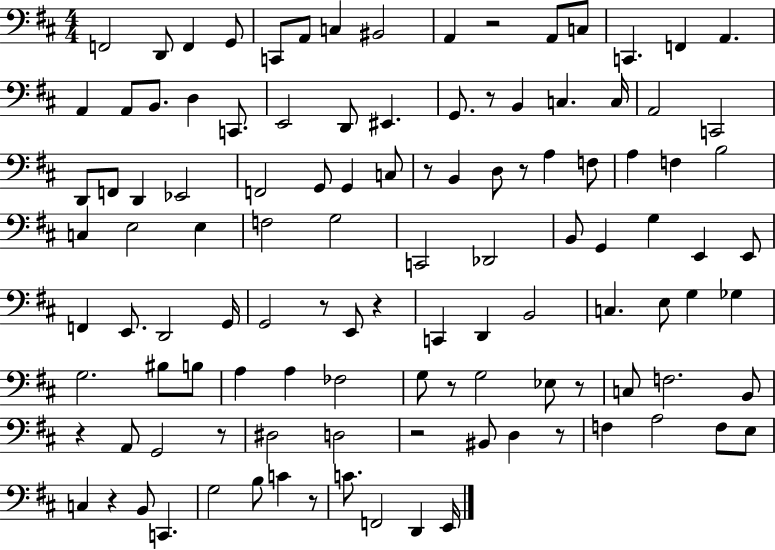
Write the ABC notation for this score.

X:1
T:
M:4/4
L:1/8
K:D clef=bass
=F,,4 D,, =F,,2 G,, | =C,, A,, =C,2 ^B,,4 | A,,2 z4 A,, =C, | =C,,3 =F,,2 A,,3 |
A,,2 A,, B,,3/2 D,2 =C,,3/2 | E,,4 D,, ^E,,3 | G,,3/2 z B,,2 =C,3 =C,/2 | A,,4 =C,,4 |
D,, =F,, D,,2 _E,,4 | =F,,4 G,, G,,2 =C, | z B,,2 D, z A,2 =F, | A,2 =F,2 B,4 |
=C,2 E,4 E,2 | =F,4 G,4 | =C,,4 _D,,4 | B,, G,,2 G,2 E,,2 E,, |
=F,,2 E,,3/2 D,,4 G,,/2 | G,,4 z E,, z2 | =C,,2 D,,2 B,,4 | =C,3 E, G,2 _G,2 |
G,6 ^B, =B, | A,2 A,2 _F,4 | G, z G,4 _E, z | =C, =F,6 B,, |
z2 A,, G,,4 z | ^D,4 =D,4 | z4 ^B,, D,2 z | =F,2 A,4 =F, E, |
=C,2 z2 B,, =C,,3 | G,4 B, =C2 z | =C3/2 =F,,4 D,,2 E,,/2 |]